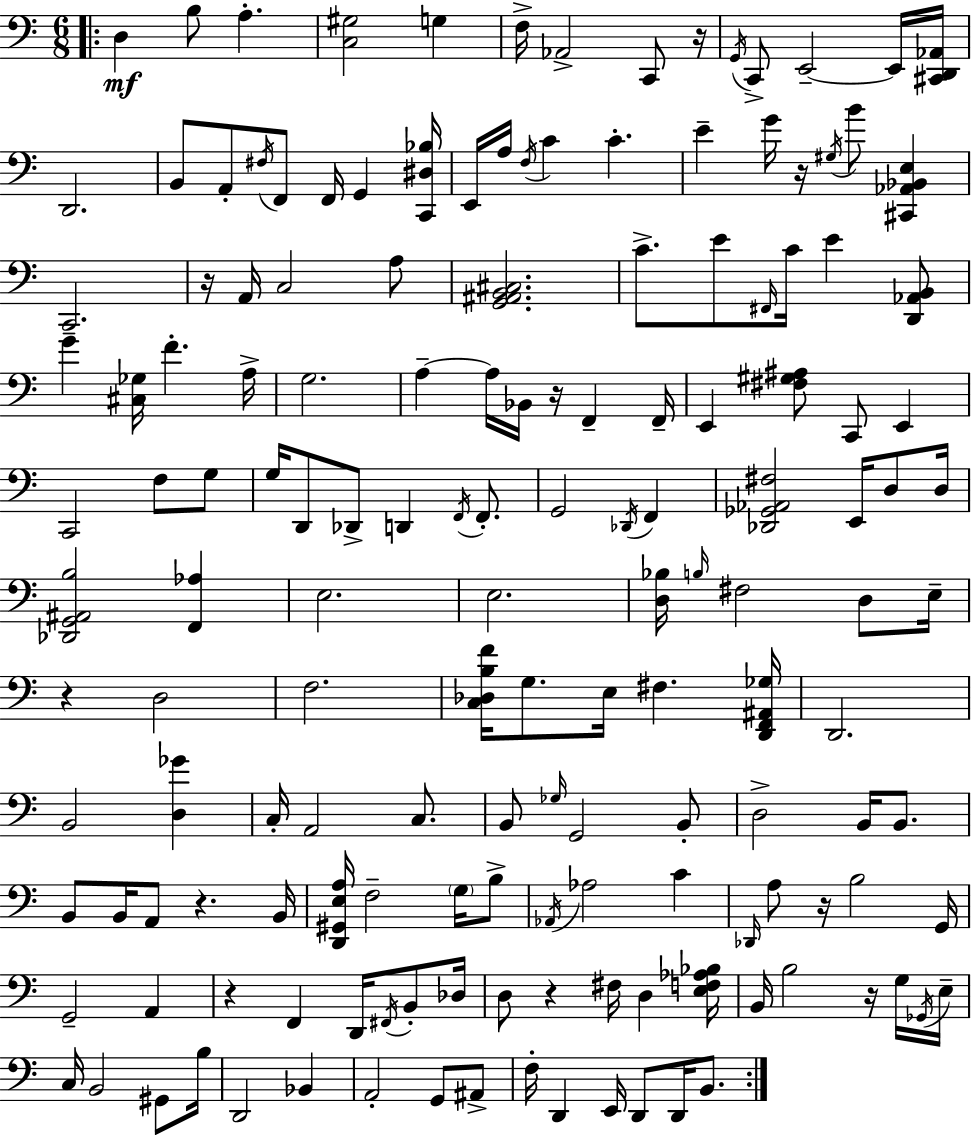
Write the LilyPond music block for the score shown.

{
  \clef bass
  \numericTimeSignature
  \time 6/8
  \key a \minor
  \repeat volta 2 { \bar ".|:" d4\mf b8 a4.-. | <c gis>2 g4 | f16-> aes,2-> c,8 r16 | \acciaccatura { g,16 } c,8-> e,2--~ e,16 <cis, d, aes,>16 | \break d,2. | b,8 a,8-. \acciaccatura { fis16 } f,8 f,16 g,4 <c, dis bes>16 | e,16 a16 \acciaccatura { f16 } c'4 c'4.-. | e'4-- g'16 r16 \acciaccatura { gis16 } b'8 <cis, aes, bes, e>4 | \break c,2.-- | r16 a,16 c2 a8 | <g, ais, b, cis>2. | c'8.-> e'8 \grace { fis,16 } c'16 e'4 <d, aes, b,>8 | \break g'4 <cis ges>16 f'4.-. a16-> | g2. | a4--~ a16 bes,16 r16 f,4-- f,16-- | e,4 <fis gis ais>8 c,8 e,4 | \break c,2 f8 g8 | g16 d,8 des,8-> d,4 \acciaccatura { f,16 } f,8.-. | g,2 \acciaccatura { des,16 } f,4 | <des, ges, aes, fis>2 e,16 d8 d16 | \break <des, g, ais, b>2 <f, aes>4 | e2. | e2. | <d bes>16 \grace { b16 } fis2 d8 e16-- | \break r4 d2 | f2. | <c des b f'>16 g8. e16 fis4. <d, f, ais, ges>16 | d,2. | \break b,2 <d ges'>4 | c16-. a,2 c8. | b,8 \grace { ges16 } g,2 b,8-. | d2-> b,16 b,8. | \break b,8 b,16 a,8 r4. b,16 | <d, gis, e a>16 f2-- \parenthesize g16 b8-> | \acciaccatura { aes,16 } aes2 c'4 | \grace { des,16 } a8 r16 b2 g,16 | \break g,2-- a,4 | r4 f,4 d,16 \acciaccatura { fis,16 } b,8-. des16 | d8 r4 fis16 d4 <e f aes bes>16 | b,16 b2 r16 g16 \acciaccatura { ges,16 } e16-- | \break c16 b,2 gis,8 b16 | d,2 bes,4 | a,2-. g,8 ais,8-> | f16-. d,4 e,16 d,8 d,16 b,8. | \break }
}